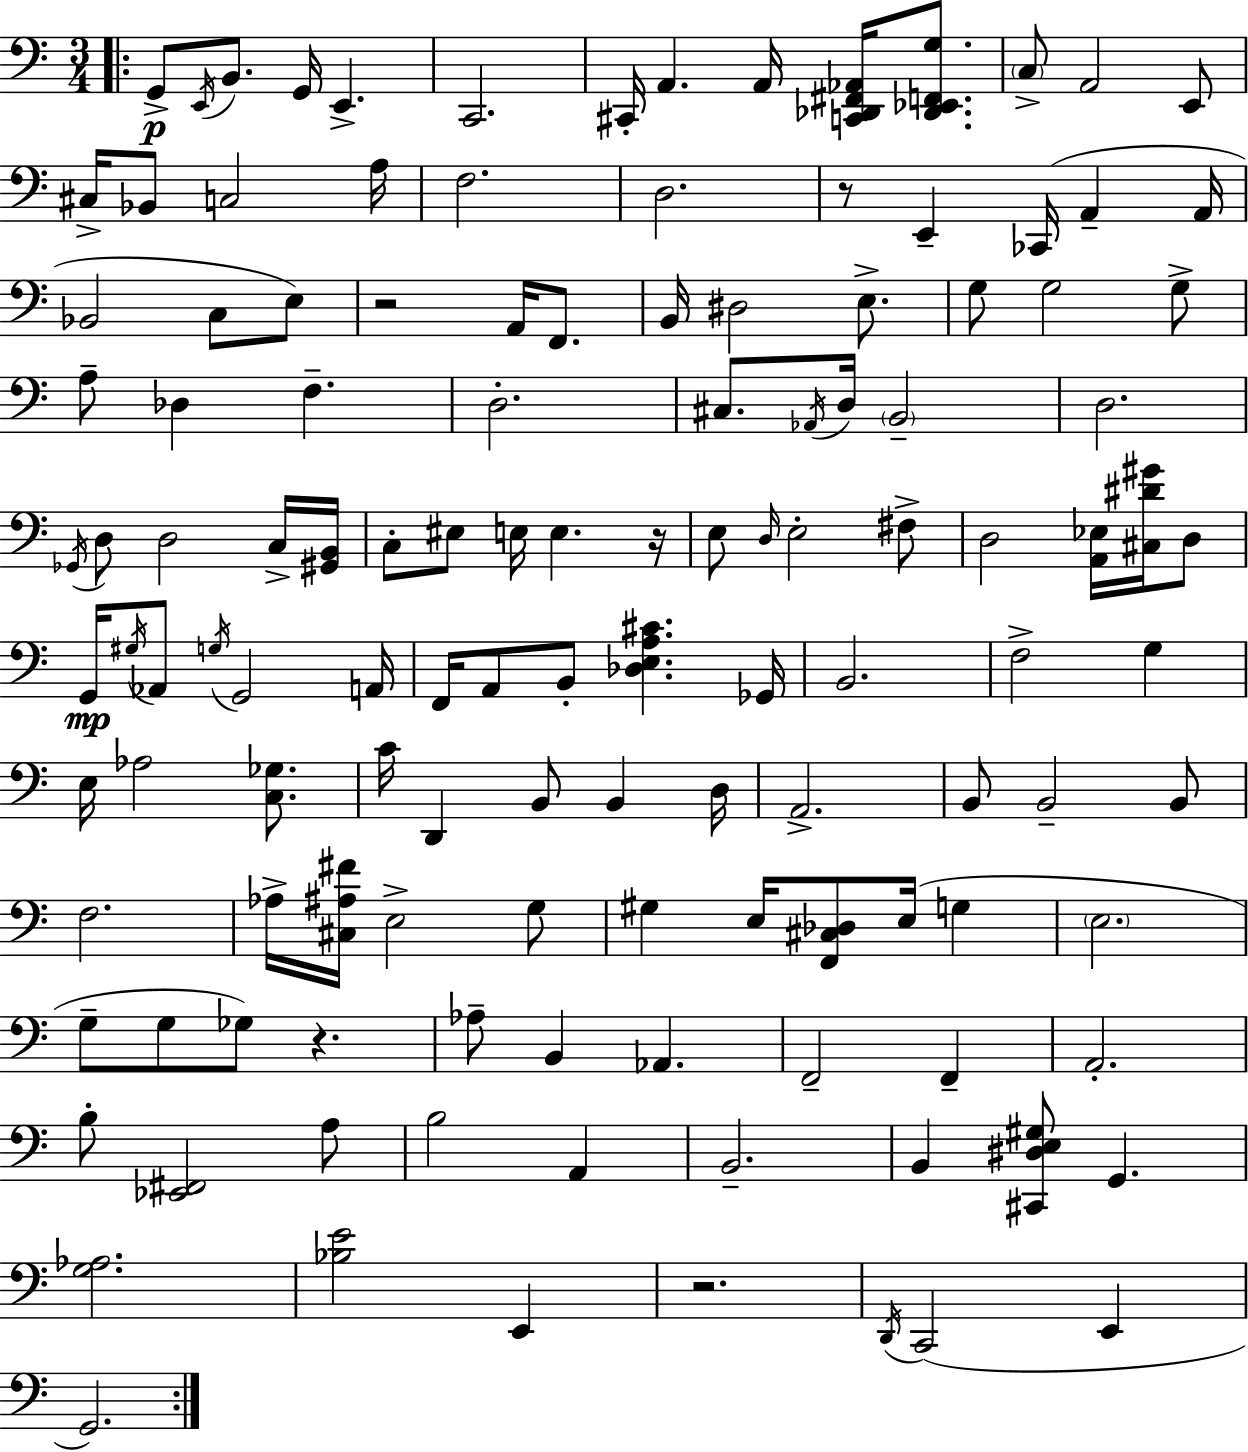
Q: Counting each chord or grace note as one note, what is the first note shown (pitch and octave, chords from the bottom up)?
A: G2